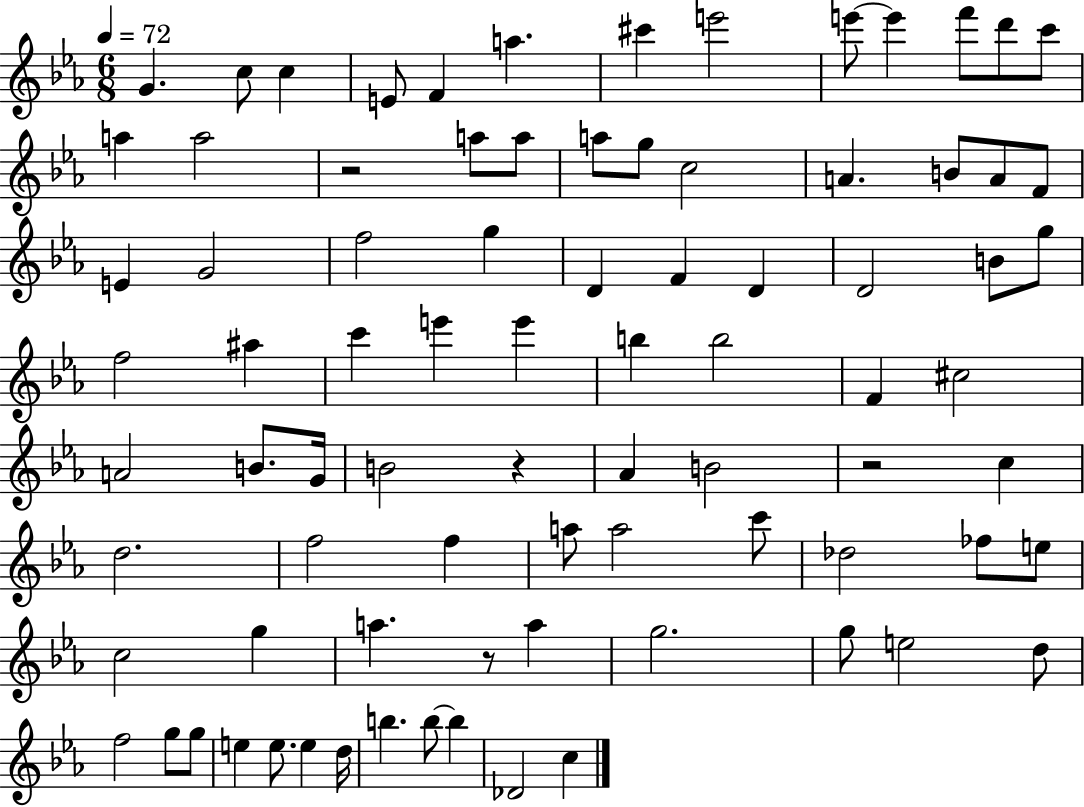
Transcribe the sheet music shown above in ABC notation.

X:1
T:
M:6/8
L:1/8
Q:1/4=72
K:Eb
G3 c c2 | =E F2 =a3 | ^c'2 =e'4 | =e'- =e'2 f' d' c' |
=a2 =a4 | z4 =a =a | =a g c4 | =A3 =B =A F |
=E2 G4 | f4 g2 | D2 F2 D2 | D4 =B g |
f4 ^a2 | c'2 =e'2 =e'2 | =b2 =b4 | F2 ^c4 |
=A4 =B3/2 G/2 | =B4 z2 | A2 =B4 | z4 c2 |
d6 | f4 f2 | =a =a4 c' | _d4 _f =e |
c4 g2 | =a3 z =a2 | g6 | g =e4 d |
f4 g g | =e2 =e3/2 =e2 d/2 | =b3 =b- =b2 | _D4 c2 |]